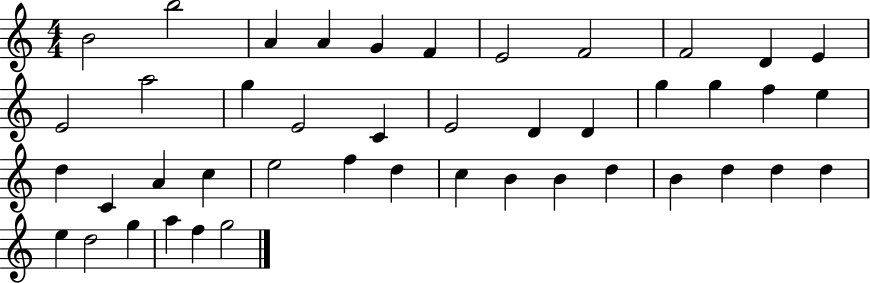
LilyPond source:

{
  \clef treble
  \numericTimeSignature
  \time 4/4
  \key c \major
  b'2 b''2 | a'4 a'4 g'4 f'4 | e'2 f'2 | f'2 d'4 e'4 | \break e'2 a''2 | g''4 e'2 c'4 | e'2 d'4 d'4 | g''4 g''4 f''4 e''4 | \break d''4 c'4 a'4 c''4 | e''2 f''4 d''4 | c''4 b'4 b'4 d''4 | b'4 d''4 d''4 d''4 | \break e''4 d''2 g''4 | a''4 f''4 g''2 | \bar "|."
}